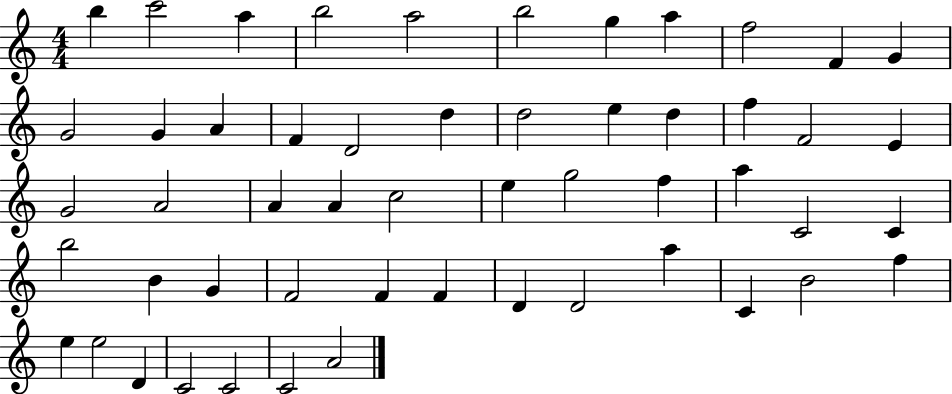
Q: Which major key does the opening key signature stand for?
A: C major